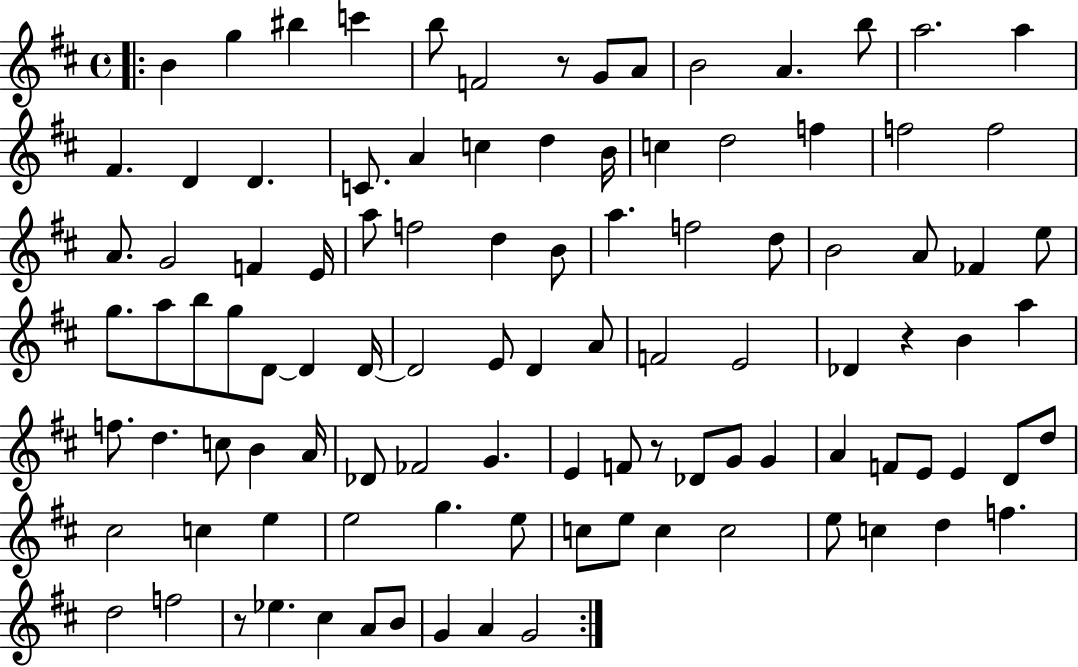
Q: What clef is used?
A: treble